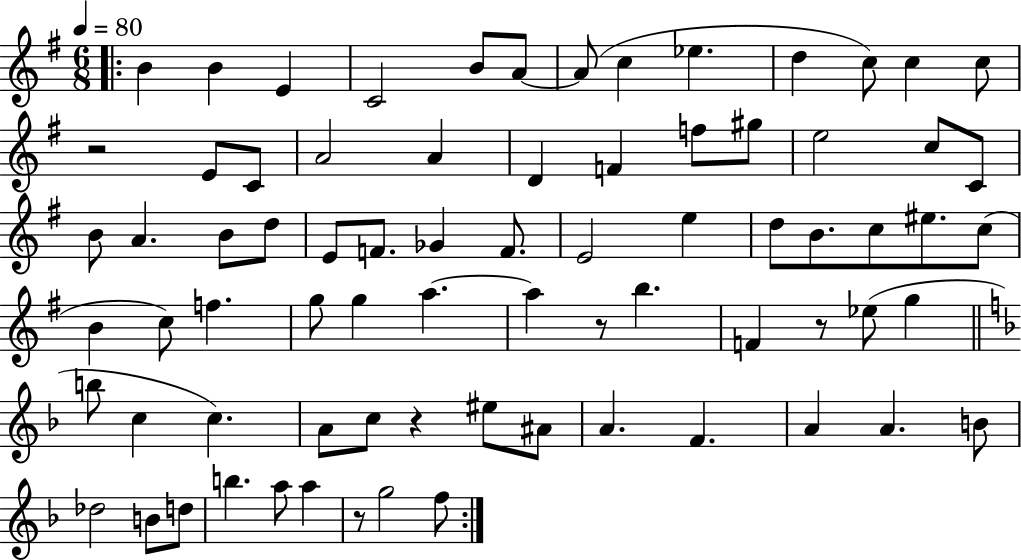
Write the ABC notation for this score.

X:1
T:
M:6/8
L:1/8
Q:1/4=80
K:G
|: B2 B2 E2 | C4 B A- | (A c2 _e3 | d2 c) c2 c |
z4 E C | A4 A2 | D2 =F2 =f ^g | e4 c C |
B A3 B d | E =F3/2 _G2 =F3/2 | E4 e2 | d B3/2 c ^e3/2 (c |
B2 c) =f3 | g g2 a3- | a2 z b3 | =F2 z (_e g2 ||
K:Dm
=b c2 c3) | A c z2 ^e ^A | A3 F3 | A2 A3 =B |
_d4 =B =d | =b3 a a2 | z g4 f :|